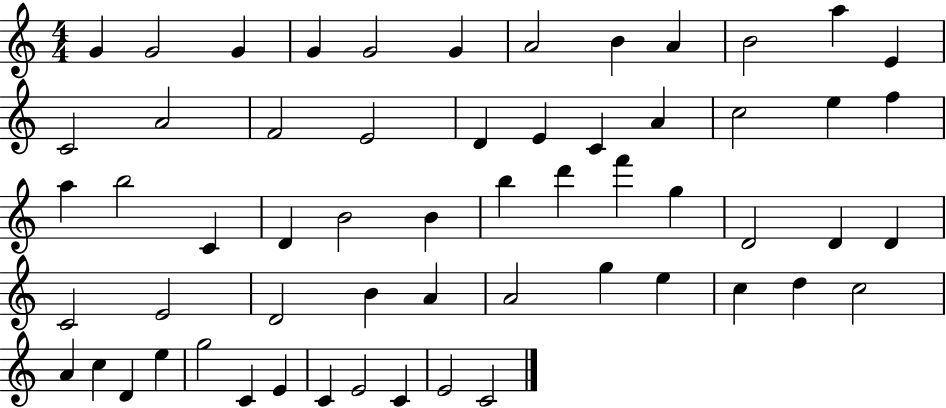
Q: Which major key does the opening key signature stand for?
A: C major